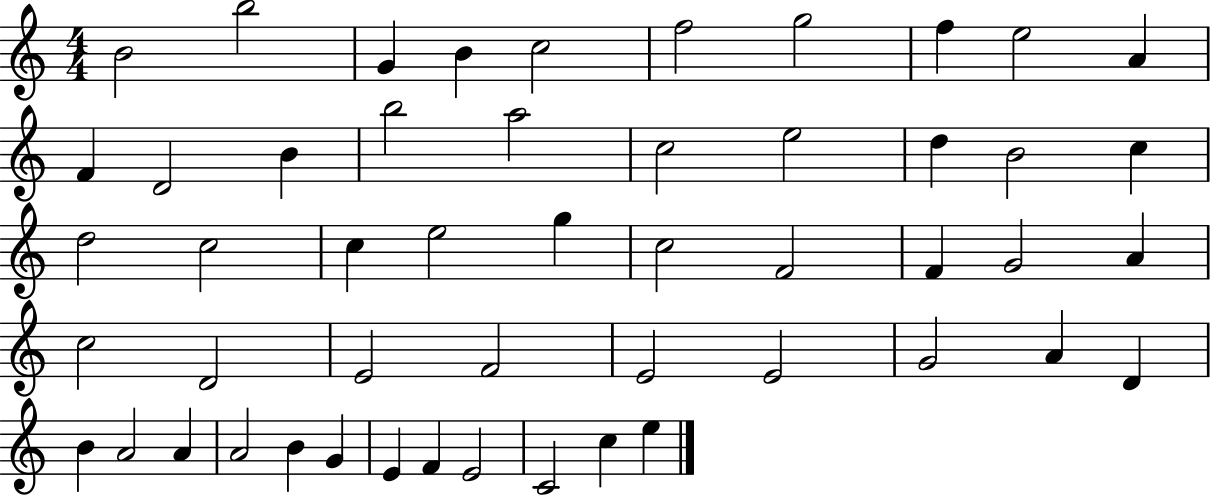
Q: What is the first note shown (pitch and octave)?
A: B4